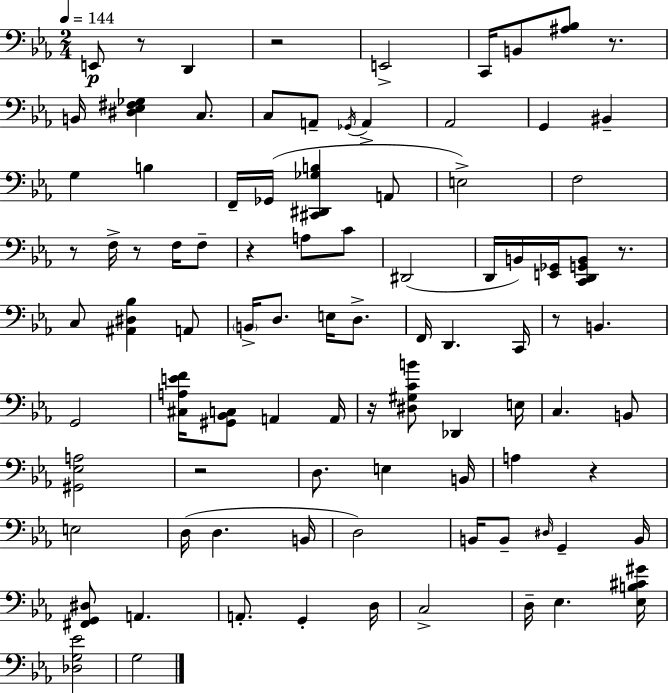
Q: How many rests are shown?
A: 11